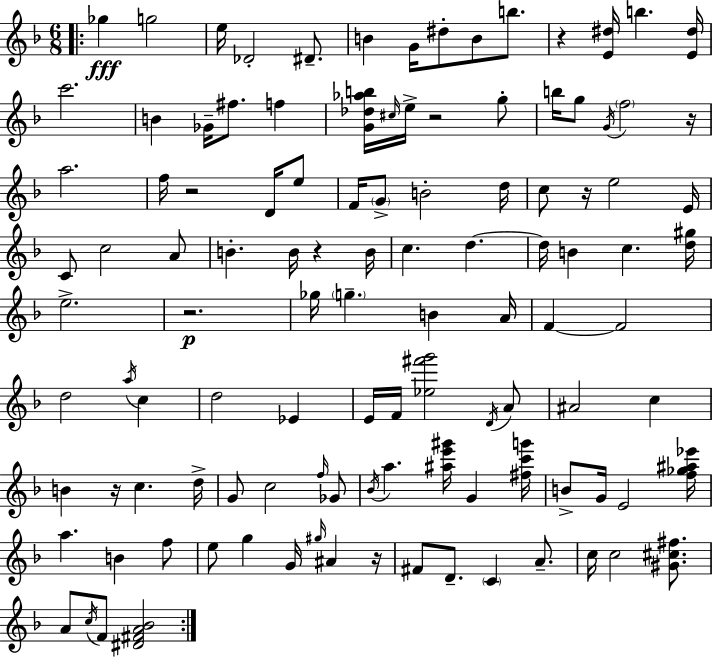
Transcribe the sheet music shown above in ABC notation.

X:1
T:
M:6/8
L:1/8
K:Dm
|: !fff!_g2 =g4 | e/2 ._D4 !tenuto!^D3/2 | =B2 G/2 .^d =B =b3/2 | z2 [E^d]/2 =b3 [E^d]/2 |
c'6 | =B2 !tenuto!_G/2 ^f3/2 =f2 | [G_d_a=b]/2 {^c/2} !accent!e/2 z4 .g | =b/2 g {/G/2} f4 z/2 |
a6 | f/2 z4 D/2 e | F/2 !accent!G .=B4 d/2 | c z/2 e4 E/2 |
C c4 A | .=B3 =B/2 z2 =B/2 | c3 d3- | d/2 =B2 c3 [d^g]/2 |
!accent!e6 | !p!z6 | _g/2 !tenuto!=g3 =B2 A/2 | F2- F4 |
d4 {/a/2} c2 | d4 _E2 | E/2 F/2 [_e^f'g']4 {/D/2} A | ^A4 c2 |
=B2 z/2 c3 !accent!d/2 | G c4 {f/2} _G | {/B/2} a3 [^ae'^g']/2 =G2 [^fc'=g']/2 | !accent!=B G/2 E4 [f_g^a_e']/2 |
a3 =B2 f | e g2 G/2 {^g/2} ^A2 z/2 | ^F !tenuto!D3/2 C2 !tenuto!A3/2 | c/2 c4 [^G^c^f]3/2 |
A {/c/2} F [^D^FAB]4 :|